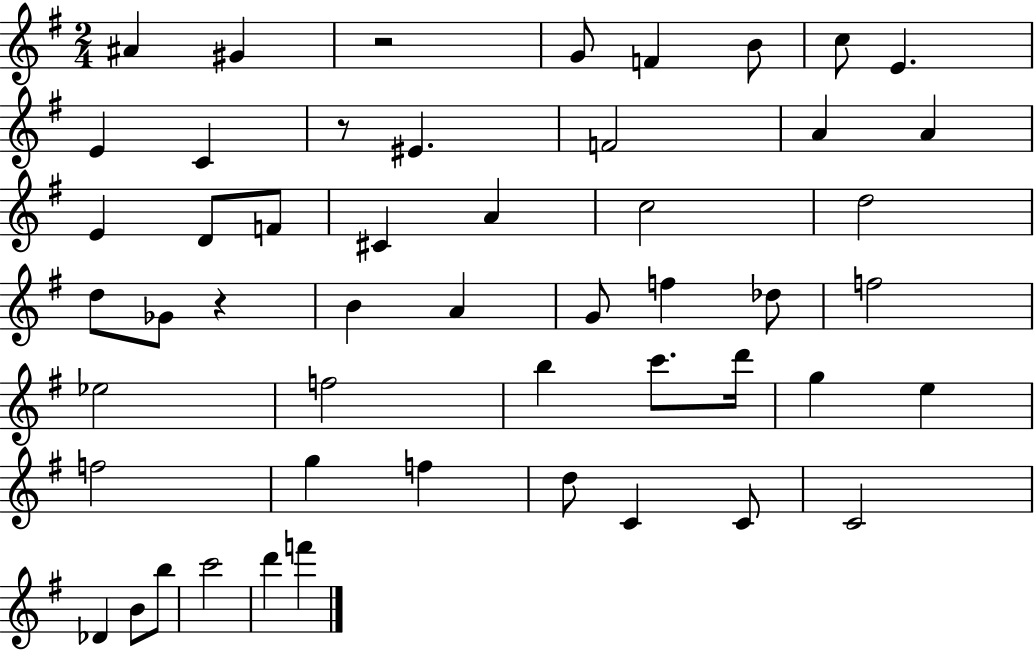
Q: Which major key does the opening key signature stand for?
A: G major